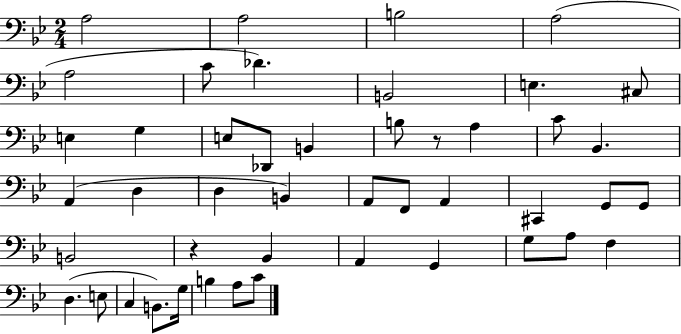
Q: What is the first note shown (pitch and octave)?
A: A3